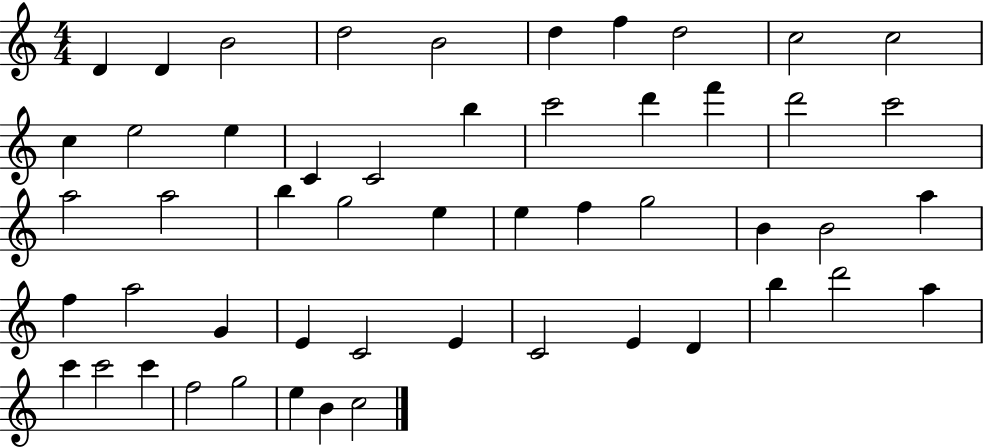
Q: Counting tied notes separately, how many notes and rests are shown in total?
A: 52